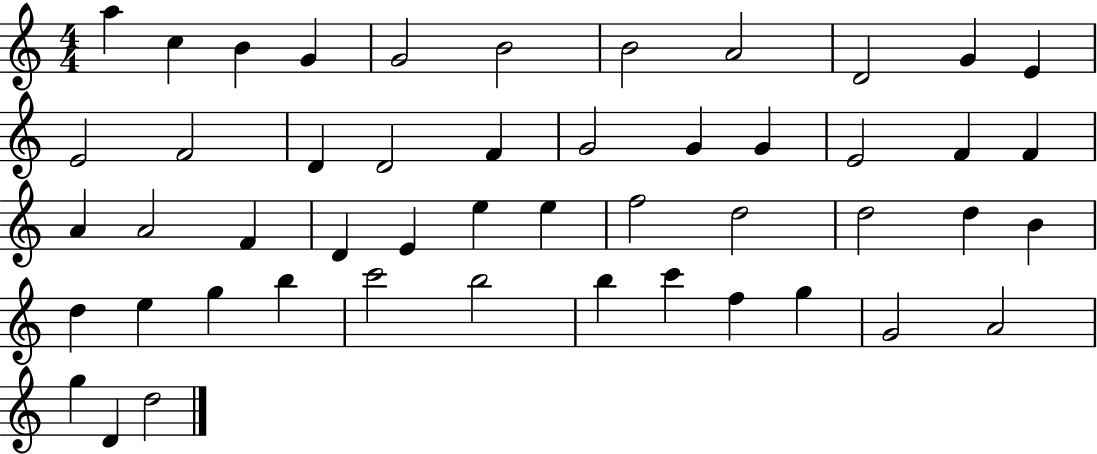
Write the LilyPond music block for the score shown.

{
  \clef treble
  \numericTimeSignature
  \time 4/4
  \key c \major
  a''4 c''4 b'4 g'4 | g'2 b'2 | b'2 a'2 | d'2 g'4 e'4 | \break e'2 f'2 | d'4 d'2 f'4 | g'2 g'4 g'4 | e'2 f'4 f'4 | \break a'4 a'2 f'4 | d'4 e'4 e''4 e''4 | f''2 d''2 | d''2 d''4 b'4 | \break d''4 e''4 g''4 b''4 | c'''2 b''2 | b''4 c'''4 f''4 g''4 | g'2 a'2 | \break g''4 d'4 d''2 | \bar "|."
}